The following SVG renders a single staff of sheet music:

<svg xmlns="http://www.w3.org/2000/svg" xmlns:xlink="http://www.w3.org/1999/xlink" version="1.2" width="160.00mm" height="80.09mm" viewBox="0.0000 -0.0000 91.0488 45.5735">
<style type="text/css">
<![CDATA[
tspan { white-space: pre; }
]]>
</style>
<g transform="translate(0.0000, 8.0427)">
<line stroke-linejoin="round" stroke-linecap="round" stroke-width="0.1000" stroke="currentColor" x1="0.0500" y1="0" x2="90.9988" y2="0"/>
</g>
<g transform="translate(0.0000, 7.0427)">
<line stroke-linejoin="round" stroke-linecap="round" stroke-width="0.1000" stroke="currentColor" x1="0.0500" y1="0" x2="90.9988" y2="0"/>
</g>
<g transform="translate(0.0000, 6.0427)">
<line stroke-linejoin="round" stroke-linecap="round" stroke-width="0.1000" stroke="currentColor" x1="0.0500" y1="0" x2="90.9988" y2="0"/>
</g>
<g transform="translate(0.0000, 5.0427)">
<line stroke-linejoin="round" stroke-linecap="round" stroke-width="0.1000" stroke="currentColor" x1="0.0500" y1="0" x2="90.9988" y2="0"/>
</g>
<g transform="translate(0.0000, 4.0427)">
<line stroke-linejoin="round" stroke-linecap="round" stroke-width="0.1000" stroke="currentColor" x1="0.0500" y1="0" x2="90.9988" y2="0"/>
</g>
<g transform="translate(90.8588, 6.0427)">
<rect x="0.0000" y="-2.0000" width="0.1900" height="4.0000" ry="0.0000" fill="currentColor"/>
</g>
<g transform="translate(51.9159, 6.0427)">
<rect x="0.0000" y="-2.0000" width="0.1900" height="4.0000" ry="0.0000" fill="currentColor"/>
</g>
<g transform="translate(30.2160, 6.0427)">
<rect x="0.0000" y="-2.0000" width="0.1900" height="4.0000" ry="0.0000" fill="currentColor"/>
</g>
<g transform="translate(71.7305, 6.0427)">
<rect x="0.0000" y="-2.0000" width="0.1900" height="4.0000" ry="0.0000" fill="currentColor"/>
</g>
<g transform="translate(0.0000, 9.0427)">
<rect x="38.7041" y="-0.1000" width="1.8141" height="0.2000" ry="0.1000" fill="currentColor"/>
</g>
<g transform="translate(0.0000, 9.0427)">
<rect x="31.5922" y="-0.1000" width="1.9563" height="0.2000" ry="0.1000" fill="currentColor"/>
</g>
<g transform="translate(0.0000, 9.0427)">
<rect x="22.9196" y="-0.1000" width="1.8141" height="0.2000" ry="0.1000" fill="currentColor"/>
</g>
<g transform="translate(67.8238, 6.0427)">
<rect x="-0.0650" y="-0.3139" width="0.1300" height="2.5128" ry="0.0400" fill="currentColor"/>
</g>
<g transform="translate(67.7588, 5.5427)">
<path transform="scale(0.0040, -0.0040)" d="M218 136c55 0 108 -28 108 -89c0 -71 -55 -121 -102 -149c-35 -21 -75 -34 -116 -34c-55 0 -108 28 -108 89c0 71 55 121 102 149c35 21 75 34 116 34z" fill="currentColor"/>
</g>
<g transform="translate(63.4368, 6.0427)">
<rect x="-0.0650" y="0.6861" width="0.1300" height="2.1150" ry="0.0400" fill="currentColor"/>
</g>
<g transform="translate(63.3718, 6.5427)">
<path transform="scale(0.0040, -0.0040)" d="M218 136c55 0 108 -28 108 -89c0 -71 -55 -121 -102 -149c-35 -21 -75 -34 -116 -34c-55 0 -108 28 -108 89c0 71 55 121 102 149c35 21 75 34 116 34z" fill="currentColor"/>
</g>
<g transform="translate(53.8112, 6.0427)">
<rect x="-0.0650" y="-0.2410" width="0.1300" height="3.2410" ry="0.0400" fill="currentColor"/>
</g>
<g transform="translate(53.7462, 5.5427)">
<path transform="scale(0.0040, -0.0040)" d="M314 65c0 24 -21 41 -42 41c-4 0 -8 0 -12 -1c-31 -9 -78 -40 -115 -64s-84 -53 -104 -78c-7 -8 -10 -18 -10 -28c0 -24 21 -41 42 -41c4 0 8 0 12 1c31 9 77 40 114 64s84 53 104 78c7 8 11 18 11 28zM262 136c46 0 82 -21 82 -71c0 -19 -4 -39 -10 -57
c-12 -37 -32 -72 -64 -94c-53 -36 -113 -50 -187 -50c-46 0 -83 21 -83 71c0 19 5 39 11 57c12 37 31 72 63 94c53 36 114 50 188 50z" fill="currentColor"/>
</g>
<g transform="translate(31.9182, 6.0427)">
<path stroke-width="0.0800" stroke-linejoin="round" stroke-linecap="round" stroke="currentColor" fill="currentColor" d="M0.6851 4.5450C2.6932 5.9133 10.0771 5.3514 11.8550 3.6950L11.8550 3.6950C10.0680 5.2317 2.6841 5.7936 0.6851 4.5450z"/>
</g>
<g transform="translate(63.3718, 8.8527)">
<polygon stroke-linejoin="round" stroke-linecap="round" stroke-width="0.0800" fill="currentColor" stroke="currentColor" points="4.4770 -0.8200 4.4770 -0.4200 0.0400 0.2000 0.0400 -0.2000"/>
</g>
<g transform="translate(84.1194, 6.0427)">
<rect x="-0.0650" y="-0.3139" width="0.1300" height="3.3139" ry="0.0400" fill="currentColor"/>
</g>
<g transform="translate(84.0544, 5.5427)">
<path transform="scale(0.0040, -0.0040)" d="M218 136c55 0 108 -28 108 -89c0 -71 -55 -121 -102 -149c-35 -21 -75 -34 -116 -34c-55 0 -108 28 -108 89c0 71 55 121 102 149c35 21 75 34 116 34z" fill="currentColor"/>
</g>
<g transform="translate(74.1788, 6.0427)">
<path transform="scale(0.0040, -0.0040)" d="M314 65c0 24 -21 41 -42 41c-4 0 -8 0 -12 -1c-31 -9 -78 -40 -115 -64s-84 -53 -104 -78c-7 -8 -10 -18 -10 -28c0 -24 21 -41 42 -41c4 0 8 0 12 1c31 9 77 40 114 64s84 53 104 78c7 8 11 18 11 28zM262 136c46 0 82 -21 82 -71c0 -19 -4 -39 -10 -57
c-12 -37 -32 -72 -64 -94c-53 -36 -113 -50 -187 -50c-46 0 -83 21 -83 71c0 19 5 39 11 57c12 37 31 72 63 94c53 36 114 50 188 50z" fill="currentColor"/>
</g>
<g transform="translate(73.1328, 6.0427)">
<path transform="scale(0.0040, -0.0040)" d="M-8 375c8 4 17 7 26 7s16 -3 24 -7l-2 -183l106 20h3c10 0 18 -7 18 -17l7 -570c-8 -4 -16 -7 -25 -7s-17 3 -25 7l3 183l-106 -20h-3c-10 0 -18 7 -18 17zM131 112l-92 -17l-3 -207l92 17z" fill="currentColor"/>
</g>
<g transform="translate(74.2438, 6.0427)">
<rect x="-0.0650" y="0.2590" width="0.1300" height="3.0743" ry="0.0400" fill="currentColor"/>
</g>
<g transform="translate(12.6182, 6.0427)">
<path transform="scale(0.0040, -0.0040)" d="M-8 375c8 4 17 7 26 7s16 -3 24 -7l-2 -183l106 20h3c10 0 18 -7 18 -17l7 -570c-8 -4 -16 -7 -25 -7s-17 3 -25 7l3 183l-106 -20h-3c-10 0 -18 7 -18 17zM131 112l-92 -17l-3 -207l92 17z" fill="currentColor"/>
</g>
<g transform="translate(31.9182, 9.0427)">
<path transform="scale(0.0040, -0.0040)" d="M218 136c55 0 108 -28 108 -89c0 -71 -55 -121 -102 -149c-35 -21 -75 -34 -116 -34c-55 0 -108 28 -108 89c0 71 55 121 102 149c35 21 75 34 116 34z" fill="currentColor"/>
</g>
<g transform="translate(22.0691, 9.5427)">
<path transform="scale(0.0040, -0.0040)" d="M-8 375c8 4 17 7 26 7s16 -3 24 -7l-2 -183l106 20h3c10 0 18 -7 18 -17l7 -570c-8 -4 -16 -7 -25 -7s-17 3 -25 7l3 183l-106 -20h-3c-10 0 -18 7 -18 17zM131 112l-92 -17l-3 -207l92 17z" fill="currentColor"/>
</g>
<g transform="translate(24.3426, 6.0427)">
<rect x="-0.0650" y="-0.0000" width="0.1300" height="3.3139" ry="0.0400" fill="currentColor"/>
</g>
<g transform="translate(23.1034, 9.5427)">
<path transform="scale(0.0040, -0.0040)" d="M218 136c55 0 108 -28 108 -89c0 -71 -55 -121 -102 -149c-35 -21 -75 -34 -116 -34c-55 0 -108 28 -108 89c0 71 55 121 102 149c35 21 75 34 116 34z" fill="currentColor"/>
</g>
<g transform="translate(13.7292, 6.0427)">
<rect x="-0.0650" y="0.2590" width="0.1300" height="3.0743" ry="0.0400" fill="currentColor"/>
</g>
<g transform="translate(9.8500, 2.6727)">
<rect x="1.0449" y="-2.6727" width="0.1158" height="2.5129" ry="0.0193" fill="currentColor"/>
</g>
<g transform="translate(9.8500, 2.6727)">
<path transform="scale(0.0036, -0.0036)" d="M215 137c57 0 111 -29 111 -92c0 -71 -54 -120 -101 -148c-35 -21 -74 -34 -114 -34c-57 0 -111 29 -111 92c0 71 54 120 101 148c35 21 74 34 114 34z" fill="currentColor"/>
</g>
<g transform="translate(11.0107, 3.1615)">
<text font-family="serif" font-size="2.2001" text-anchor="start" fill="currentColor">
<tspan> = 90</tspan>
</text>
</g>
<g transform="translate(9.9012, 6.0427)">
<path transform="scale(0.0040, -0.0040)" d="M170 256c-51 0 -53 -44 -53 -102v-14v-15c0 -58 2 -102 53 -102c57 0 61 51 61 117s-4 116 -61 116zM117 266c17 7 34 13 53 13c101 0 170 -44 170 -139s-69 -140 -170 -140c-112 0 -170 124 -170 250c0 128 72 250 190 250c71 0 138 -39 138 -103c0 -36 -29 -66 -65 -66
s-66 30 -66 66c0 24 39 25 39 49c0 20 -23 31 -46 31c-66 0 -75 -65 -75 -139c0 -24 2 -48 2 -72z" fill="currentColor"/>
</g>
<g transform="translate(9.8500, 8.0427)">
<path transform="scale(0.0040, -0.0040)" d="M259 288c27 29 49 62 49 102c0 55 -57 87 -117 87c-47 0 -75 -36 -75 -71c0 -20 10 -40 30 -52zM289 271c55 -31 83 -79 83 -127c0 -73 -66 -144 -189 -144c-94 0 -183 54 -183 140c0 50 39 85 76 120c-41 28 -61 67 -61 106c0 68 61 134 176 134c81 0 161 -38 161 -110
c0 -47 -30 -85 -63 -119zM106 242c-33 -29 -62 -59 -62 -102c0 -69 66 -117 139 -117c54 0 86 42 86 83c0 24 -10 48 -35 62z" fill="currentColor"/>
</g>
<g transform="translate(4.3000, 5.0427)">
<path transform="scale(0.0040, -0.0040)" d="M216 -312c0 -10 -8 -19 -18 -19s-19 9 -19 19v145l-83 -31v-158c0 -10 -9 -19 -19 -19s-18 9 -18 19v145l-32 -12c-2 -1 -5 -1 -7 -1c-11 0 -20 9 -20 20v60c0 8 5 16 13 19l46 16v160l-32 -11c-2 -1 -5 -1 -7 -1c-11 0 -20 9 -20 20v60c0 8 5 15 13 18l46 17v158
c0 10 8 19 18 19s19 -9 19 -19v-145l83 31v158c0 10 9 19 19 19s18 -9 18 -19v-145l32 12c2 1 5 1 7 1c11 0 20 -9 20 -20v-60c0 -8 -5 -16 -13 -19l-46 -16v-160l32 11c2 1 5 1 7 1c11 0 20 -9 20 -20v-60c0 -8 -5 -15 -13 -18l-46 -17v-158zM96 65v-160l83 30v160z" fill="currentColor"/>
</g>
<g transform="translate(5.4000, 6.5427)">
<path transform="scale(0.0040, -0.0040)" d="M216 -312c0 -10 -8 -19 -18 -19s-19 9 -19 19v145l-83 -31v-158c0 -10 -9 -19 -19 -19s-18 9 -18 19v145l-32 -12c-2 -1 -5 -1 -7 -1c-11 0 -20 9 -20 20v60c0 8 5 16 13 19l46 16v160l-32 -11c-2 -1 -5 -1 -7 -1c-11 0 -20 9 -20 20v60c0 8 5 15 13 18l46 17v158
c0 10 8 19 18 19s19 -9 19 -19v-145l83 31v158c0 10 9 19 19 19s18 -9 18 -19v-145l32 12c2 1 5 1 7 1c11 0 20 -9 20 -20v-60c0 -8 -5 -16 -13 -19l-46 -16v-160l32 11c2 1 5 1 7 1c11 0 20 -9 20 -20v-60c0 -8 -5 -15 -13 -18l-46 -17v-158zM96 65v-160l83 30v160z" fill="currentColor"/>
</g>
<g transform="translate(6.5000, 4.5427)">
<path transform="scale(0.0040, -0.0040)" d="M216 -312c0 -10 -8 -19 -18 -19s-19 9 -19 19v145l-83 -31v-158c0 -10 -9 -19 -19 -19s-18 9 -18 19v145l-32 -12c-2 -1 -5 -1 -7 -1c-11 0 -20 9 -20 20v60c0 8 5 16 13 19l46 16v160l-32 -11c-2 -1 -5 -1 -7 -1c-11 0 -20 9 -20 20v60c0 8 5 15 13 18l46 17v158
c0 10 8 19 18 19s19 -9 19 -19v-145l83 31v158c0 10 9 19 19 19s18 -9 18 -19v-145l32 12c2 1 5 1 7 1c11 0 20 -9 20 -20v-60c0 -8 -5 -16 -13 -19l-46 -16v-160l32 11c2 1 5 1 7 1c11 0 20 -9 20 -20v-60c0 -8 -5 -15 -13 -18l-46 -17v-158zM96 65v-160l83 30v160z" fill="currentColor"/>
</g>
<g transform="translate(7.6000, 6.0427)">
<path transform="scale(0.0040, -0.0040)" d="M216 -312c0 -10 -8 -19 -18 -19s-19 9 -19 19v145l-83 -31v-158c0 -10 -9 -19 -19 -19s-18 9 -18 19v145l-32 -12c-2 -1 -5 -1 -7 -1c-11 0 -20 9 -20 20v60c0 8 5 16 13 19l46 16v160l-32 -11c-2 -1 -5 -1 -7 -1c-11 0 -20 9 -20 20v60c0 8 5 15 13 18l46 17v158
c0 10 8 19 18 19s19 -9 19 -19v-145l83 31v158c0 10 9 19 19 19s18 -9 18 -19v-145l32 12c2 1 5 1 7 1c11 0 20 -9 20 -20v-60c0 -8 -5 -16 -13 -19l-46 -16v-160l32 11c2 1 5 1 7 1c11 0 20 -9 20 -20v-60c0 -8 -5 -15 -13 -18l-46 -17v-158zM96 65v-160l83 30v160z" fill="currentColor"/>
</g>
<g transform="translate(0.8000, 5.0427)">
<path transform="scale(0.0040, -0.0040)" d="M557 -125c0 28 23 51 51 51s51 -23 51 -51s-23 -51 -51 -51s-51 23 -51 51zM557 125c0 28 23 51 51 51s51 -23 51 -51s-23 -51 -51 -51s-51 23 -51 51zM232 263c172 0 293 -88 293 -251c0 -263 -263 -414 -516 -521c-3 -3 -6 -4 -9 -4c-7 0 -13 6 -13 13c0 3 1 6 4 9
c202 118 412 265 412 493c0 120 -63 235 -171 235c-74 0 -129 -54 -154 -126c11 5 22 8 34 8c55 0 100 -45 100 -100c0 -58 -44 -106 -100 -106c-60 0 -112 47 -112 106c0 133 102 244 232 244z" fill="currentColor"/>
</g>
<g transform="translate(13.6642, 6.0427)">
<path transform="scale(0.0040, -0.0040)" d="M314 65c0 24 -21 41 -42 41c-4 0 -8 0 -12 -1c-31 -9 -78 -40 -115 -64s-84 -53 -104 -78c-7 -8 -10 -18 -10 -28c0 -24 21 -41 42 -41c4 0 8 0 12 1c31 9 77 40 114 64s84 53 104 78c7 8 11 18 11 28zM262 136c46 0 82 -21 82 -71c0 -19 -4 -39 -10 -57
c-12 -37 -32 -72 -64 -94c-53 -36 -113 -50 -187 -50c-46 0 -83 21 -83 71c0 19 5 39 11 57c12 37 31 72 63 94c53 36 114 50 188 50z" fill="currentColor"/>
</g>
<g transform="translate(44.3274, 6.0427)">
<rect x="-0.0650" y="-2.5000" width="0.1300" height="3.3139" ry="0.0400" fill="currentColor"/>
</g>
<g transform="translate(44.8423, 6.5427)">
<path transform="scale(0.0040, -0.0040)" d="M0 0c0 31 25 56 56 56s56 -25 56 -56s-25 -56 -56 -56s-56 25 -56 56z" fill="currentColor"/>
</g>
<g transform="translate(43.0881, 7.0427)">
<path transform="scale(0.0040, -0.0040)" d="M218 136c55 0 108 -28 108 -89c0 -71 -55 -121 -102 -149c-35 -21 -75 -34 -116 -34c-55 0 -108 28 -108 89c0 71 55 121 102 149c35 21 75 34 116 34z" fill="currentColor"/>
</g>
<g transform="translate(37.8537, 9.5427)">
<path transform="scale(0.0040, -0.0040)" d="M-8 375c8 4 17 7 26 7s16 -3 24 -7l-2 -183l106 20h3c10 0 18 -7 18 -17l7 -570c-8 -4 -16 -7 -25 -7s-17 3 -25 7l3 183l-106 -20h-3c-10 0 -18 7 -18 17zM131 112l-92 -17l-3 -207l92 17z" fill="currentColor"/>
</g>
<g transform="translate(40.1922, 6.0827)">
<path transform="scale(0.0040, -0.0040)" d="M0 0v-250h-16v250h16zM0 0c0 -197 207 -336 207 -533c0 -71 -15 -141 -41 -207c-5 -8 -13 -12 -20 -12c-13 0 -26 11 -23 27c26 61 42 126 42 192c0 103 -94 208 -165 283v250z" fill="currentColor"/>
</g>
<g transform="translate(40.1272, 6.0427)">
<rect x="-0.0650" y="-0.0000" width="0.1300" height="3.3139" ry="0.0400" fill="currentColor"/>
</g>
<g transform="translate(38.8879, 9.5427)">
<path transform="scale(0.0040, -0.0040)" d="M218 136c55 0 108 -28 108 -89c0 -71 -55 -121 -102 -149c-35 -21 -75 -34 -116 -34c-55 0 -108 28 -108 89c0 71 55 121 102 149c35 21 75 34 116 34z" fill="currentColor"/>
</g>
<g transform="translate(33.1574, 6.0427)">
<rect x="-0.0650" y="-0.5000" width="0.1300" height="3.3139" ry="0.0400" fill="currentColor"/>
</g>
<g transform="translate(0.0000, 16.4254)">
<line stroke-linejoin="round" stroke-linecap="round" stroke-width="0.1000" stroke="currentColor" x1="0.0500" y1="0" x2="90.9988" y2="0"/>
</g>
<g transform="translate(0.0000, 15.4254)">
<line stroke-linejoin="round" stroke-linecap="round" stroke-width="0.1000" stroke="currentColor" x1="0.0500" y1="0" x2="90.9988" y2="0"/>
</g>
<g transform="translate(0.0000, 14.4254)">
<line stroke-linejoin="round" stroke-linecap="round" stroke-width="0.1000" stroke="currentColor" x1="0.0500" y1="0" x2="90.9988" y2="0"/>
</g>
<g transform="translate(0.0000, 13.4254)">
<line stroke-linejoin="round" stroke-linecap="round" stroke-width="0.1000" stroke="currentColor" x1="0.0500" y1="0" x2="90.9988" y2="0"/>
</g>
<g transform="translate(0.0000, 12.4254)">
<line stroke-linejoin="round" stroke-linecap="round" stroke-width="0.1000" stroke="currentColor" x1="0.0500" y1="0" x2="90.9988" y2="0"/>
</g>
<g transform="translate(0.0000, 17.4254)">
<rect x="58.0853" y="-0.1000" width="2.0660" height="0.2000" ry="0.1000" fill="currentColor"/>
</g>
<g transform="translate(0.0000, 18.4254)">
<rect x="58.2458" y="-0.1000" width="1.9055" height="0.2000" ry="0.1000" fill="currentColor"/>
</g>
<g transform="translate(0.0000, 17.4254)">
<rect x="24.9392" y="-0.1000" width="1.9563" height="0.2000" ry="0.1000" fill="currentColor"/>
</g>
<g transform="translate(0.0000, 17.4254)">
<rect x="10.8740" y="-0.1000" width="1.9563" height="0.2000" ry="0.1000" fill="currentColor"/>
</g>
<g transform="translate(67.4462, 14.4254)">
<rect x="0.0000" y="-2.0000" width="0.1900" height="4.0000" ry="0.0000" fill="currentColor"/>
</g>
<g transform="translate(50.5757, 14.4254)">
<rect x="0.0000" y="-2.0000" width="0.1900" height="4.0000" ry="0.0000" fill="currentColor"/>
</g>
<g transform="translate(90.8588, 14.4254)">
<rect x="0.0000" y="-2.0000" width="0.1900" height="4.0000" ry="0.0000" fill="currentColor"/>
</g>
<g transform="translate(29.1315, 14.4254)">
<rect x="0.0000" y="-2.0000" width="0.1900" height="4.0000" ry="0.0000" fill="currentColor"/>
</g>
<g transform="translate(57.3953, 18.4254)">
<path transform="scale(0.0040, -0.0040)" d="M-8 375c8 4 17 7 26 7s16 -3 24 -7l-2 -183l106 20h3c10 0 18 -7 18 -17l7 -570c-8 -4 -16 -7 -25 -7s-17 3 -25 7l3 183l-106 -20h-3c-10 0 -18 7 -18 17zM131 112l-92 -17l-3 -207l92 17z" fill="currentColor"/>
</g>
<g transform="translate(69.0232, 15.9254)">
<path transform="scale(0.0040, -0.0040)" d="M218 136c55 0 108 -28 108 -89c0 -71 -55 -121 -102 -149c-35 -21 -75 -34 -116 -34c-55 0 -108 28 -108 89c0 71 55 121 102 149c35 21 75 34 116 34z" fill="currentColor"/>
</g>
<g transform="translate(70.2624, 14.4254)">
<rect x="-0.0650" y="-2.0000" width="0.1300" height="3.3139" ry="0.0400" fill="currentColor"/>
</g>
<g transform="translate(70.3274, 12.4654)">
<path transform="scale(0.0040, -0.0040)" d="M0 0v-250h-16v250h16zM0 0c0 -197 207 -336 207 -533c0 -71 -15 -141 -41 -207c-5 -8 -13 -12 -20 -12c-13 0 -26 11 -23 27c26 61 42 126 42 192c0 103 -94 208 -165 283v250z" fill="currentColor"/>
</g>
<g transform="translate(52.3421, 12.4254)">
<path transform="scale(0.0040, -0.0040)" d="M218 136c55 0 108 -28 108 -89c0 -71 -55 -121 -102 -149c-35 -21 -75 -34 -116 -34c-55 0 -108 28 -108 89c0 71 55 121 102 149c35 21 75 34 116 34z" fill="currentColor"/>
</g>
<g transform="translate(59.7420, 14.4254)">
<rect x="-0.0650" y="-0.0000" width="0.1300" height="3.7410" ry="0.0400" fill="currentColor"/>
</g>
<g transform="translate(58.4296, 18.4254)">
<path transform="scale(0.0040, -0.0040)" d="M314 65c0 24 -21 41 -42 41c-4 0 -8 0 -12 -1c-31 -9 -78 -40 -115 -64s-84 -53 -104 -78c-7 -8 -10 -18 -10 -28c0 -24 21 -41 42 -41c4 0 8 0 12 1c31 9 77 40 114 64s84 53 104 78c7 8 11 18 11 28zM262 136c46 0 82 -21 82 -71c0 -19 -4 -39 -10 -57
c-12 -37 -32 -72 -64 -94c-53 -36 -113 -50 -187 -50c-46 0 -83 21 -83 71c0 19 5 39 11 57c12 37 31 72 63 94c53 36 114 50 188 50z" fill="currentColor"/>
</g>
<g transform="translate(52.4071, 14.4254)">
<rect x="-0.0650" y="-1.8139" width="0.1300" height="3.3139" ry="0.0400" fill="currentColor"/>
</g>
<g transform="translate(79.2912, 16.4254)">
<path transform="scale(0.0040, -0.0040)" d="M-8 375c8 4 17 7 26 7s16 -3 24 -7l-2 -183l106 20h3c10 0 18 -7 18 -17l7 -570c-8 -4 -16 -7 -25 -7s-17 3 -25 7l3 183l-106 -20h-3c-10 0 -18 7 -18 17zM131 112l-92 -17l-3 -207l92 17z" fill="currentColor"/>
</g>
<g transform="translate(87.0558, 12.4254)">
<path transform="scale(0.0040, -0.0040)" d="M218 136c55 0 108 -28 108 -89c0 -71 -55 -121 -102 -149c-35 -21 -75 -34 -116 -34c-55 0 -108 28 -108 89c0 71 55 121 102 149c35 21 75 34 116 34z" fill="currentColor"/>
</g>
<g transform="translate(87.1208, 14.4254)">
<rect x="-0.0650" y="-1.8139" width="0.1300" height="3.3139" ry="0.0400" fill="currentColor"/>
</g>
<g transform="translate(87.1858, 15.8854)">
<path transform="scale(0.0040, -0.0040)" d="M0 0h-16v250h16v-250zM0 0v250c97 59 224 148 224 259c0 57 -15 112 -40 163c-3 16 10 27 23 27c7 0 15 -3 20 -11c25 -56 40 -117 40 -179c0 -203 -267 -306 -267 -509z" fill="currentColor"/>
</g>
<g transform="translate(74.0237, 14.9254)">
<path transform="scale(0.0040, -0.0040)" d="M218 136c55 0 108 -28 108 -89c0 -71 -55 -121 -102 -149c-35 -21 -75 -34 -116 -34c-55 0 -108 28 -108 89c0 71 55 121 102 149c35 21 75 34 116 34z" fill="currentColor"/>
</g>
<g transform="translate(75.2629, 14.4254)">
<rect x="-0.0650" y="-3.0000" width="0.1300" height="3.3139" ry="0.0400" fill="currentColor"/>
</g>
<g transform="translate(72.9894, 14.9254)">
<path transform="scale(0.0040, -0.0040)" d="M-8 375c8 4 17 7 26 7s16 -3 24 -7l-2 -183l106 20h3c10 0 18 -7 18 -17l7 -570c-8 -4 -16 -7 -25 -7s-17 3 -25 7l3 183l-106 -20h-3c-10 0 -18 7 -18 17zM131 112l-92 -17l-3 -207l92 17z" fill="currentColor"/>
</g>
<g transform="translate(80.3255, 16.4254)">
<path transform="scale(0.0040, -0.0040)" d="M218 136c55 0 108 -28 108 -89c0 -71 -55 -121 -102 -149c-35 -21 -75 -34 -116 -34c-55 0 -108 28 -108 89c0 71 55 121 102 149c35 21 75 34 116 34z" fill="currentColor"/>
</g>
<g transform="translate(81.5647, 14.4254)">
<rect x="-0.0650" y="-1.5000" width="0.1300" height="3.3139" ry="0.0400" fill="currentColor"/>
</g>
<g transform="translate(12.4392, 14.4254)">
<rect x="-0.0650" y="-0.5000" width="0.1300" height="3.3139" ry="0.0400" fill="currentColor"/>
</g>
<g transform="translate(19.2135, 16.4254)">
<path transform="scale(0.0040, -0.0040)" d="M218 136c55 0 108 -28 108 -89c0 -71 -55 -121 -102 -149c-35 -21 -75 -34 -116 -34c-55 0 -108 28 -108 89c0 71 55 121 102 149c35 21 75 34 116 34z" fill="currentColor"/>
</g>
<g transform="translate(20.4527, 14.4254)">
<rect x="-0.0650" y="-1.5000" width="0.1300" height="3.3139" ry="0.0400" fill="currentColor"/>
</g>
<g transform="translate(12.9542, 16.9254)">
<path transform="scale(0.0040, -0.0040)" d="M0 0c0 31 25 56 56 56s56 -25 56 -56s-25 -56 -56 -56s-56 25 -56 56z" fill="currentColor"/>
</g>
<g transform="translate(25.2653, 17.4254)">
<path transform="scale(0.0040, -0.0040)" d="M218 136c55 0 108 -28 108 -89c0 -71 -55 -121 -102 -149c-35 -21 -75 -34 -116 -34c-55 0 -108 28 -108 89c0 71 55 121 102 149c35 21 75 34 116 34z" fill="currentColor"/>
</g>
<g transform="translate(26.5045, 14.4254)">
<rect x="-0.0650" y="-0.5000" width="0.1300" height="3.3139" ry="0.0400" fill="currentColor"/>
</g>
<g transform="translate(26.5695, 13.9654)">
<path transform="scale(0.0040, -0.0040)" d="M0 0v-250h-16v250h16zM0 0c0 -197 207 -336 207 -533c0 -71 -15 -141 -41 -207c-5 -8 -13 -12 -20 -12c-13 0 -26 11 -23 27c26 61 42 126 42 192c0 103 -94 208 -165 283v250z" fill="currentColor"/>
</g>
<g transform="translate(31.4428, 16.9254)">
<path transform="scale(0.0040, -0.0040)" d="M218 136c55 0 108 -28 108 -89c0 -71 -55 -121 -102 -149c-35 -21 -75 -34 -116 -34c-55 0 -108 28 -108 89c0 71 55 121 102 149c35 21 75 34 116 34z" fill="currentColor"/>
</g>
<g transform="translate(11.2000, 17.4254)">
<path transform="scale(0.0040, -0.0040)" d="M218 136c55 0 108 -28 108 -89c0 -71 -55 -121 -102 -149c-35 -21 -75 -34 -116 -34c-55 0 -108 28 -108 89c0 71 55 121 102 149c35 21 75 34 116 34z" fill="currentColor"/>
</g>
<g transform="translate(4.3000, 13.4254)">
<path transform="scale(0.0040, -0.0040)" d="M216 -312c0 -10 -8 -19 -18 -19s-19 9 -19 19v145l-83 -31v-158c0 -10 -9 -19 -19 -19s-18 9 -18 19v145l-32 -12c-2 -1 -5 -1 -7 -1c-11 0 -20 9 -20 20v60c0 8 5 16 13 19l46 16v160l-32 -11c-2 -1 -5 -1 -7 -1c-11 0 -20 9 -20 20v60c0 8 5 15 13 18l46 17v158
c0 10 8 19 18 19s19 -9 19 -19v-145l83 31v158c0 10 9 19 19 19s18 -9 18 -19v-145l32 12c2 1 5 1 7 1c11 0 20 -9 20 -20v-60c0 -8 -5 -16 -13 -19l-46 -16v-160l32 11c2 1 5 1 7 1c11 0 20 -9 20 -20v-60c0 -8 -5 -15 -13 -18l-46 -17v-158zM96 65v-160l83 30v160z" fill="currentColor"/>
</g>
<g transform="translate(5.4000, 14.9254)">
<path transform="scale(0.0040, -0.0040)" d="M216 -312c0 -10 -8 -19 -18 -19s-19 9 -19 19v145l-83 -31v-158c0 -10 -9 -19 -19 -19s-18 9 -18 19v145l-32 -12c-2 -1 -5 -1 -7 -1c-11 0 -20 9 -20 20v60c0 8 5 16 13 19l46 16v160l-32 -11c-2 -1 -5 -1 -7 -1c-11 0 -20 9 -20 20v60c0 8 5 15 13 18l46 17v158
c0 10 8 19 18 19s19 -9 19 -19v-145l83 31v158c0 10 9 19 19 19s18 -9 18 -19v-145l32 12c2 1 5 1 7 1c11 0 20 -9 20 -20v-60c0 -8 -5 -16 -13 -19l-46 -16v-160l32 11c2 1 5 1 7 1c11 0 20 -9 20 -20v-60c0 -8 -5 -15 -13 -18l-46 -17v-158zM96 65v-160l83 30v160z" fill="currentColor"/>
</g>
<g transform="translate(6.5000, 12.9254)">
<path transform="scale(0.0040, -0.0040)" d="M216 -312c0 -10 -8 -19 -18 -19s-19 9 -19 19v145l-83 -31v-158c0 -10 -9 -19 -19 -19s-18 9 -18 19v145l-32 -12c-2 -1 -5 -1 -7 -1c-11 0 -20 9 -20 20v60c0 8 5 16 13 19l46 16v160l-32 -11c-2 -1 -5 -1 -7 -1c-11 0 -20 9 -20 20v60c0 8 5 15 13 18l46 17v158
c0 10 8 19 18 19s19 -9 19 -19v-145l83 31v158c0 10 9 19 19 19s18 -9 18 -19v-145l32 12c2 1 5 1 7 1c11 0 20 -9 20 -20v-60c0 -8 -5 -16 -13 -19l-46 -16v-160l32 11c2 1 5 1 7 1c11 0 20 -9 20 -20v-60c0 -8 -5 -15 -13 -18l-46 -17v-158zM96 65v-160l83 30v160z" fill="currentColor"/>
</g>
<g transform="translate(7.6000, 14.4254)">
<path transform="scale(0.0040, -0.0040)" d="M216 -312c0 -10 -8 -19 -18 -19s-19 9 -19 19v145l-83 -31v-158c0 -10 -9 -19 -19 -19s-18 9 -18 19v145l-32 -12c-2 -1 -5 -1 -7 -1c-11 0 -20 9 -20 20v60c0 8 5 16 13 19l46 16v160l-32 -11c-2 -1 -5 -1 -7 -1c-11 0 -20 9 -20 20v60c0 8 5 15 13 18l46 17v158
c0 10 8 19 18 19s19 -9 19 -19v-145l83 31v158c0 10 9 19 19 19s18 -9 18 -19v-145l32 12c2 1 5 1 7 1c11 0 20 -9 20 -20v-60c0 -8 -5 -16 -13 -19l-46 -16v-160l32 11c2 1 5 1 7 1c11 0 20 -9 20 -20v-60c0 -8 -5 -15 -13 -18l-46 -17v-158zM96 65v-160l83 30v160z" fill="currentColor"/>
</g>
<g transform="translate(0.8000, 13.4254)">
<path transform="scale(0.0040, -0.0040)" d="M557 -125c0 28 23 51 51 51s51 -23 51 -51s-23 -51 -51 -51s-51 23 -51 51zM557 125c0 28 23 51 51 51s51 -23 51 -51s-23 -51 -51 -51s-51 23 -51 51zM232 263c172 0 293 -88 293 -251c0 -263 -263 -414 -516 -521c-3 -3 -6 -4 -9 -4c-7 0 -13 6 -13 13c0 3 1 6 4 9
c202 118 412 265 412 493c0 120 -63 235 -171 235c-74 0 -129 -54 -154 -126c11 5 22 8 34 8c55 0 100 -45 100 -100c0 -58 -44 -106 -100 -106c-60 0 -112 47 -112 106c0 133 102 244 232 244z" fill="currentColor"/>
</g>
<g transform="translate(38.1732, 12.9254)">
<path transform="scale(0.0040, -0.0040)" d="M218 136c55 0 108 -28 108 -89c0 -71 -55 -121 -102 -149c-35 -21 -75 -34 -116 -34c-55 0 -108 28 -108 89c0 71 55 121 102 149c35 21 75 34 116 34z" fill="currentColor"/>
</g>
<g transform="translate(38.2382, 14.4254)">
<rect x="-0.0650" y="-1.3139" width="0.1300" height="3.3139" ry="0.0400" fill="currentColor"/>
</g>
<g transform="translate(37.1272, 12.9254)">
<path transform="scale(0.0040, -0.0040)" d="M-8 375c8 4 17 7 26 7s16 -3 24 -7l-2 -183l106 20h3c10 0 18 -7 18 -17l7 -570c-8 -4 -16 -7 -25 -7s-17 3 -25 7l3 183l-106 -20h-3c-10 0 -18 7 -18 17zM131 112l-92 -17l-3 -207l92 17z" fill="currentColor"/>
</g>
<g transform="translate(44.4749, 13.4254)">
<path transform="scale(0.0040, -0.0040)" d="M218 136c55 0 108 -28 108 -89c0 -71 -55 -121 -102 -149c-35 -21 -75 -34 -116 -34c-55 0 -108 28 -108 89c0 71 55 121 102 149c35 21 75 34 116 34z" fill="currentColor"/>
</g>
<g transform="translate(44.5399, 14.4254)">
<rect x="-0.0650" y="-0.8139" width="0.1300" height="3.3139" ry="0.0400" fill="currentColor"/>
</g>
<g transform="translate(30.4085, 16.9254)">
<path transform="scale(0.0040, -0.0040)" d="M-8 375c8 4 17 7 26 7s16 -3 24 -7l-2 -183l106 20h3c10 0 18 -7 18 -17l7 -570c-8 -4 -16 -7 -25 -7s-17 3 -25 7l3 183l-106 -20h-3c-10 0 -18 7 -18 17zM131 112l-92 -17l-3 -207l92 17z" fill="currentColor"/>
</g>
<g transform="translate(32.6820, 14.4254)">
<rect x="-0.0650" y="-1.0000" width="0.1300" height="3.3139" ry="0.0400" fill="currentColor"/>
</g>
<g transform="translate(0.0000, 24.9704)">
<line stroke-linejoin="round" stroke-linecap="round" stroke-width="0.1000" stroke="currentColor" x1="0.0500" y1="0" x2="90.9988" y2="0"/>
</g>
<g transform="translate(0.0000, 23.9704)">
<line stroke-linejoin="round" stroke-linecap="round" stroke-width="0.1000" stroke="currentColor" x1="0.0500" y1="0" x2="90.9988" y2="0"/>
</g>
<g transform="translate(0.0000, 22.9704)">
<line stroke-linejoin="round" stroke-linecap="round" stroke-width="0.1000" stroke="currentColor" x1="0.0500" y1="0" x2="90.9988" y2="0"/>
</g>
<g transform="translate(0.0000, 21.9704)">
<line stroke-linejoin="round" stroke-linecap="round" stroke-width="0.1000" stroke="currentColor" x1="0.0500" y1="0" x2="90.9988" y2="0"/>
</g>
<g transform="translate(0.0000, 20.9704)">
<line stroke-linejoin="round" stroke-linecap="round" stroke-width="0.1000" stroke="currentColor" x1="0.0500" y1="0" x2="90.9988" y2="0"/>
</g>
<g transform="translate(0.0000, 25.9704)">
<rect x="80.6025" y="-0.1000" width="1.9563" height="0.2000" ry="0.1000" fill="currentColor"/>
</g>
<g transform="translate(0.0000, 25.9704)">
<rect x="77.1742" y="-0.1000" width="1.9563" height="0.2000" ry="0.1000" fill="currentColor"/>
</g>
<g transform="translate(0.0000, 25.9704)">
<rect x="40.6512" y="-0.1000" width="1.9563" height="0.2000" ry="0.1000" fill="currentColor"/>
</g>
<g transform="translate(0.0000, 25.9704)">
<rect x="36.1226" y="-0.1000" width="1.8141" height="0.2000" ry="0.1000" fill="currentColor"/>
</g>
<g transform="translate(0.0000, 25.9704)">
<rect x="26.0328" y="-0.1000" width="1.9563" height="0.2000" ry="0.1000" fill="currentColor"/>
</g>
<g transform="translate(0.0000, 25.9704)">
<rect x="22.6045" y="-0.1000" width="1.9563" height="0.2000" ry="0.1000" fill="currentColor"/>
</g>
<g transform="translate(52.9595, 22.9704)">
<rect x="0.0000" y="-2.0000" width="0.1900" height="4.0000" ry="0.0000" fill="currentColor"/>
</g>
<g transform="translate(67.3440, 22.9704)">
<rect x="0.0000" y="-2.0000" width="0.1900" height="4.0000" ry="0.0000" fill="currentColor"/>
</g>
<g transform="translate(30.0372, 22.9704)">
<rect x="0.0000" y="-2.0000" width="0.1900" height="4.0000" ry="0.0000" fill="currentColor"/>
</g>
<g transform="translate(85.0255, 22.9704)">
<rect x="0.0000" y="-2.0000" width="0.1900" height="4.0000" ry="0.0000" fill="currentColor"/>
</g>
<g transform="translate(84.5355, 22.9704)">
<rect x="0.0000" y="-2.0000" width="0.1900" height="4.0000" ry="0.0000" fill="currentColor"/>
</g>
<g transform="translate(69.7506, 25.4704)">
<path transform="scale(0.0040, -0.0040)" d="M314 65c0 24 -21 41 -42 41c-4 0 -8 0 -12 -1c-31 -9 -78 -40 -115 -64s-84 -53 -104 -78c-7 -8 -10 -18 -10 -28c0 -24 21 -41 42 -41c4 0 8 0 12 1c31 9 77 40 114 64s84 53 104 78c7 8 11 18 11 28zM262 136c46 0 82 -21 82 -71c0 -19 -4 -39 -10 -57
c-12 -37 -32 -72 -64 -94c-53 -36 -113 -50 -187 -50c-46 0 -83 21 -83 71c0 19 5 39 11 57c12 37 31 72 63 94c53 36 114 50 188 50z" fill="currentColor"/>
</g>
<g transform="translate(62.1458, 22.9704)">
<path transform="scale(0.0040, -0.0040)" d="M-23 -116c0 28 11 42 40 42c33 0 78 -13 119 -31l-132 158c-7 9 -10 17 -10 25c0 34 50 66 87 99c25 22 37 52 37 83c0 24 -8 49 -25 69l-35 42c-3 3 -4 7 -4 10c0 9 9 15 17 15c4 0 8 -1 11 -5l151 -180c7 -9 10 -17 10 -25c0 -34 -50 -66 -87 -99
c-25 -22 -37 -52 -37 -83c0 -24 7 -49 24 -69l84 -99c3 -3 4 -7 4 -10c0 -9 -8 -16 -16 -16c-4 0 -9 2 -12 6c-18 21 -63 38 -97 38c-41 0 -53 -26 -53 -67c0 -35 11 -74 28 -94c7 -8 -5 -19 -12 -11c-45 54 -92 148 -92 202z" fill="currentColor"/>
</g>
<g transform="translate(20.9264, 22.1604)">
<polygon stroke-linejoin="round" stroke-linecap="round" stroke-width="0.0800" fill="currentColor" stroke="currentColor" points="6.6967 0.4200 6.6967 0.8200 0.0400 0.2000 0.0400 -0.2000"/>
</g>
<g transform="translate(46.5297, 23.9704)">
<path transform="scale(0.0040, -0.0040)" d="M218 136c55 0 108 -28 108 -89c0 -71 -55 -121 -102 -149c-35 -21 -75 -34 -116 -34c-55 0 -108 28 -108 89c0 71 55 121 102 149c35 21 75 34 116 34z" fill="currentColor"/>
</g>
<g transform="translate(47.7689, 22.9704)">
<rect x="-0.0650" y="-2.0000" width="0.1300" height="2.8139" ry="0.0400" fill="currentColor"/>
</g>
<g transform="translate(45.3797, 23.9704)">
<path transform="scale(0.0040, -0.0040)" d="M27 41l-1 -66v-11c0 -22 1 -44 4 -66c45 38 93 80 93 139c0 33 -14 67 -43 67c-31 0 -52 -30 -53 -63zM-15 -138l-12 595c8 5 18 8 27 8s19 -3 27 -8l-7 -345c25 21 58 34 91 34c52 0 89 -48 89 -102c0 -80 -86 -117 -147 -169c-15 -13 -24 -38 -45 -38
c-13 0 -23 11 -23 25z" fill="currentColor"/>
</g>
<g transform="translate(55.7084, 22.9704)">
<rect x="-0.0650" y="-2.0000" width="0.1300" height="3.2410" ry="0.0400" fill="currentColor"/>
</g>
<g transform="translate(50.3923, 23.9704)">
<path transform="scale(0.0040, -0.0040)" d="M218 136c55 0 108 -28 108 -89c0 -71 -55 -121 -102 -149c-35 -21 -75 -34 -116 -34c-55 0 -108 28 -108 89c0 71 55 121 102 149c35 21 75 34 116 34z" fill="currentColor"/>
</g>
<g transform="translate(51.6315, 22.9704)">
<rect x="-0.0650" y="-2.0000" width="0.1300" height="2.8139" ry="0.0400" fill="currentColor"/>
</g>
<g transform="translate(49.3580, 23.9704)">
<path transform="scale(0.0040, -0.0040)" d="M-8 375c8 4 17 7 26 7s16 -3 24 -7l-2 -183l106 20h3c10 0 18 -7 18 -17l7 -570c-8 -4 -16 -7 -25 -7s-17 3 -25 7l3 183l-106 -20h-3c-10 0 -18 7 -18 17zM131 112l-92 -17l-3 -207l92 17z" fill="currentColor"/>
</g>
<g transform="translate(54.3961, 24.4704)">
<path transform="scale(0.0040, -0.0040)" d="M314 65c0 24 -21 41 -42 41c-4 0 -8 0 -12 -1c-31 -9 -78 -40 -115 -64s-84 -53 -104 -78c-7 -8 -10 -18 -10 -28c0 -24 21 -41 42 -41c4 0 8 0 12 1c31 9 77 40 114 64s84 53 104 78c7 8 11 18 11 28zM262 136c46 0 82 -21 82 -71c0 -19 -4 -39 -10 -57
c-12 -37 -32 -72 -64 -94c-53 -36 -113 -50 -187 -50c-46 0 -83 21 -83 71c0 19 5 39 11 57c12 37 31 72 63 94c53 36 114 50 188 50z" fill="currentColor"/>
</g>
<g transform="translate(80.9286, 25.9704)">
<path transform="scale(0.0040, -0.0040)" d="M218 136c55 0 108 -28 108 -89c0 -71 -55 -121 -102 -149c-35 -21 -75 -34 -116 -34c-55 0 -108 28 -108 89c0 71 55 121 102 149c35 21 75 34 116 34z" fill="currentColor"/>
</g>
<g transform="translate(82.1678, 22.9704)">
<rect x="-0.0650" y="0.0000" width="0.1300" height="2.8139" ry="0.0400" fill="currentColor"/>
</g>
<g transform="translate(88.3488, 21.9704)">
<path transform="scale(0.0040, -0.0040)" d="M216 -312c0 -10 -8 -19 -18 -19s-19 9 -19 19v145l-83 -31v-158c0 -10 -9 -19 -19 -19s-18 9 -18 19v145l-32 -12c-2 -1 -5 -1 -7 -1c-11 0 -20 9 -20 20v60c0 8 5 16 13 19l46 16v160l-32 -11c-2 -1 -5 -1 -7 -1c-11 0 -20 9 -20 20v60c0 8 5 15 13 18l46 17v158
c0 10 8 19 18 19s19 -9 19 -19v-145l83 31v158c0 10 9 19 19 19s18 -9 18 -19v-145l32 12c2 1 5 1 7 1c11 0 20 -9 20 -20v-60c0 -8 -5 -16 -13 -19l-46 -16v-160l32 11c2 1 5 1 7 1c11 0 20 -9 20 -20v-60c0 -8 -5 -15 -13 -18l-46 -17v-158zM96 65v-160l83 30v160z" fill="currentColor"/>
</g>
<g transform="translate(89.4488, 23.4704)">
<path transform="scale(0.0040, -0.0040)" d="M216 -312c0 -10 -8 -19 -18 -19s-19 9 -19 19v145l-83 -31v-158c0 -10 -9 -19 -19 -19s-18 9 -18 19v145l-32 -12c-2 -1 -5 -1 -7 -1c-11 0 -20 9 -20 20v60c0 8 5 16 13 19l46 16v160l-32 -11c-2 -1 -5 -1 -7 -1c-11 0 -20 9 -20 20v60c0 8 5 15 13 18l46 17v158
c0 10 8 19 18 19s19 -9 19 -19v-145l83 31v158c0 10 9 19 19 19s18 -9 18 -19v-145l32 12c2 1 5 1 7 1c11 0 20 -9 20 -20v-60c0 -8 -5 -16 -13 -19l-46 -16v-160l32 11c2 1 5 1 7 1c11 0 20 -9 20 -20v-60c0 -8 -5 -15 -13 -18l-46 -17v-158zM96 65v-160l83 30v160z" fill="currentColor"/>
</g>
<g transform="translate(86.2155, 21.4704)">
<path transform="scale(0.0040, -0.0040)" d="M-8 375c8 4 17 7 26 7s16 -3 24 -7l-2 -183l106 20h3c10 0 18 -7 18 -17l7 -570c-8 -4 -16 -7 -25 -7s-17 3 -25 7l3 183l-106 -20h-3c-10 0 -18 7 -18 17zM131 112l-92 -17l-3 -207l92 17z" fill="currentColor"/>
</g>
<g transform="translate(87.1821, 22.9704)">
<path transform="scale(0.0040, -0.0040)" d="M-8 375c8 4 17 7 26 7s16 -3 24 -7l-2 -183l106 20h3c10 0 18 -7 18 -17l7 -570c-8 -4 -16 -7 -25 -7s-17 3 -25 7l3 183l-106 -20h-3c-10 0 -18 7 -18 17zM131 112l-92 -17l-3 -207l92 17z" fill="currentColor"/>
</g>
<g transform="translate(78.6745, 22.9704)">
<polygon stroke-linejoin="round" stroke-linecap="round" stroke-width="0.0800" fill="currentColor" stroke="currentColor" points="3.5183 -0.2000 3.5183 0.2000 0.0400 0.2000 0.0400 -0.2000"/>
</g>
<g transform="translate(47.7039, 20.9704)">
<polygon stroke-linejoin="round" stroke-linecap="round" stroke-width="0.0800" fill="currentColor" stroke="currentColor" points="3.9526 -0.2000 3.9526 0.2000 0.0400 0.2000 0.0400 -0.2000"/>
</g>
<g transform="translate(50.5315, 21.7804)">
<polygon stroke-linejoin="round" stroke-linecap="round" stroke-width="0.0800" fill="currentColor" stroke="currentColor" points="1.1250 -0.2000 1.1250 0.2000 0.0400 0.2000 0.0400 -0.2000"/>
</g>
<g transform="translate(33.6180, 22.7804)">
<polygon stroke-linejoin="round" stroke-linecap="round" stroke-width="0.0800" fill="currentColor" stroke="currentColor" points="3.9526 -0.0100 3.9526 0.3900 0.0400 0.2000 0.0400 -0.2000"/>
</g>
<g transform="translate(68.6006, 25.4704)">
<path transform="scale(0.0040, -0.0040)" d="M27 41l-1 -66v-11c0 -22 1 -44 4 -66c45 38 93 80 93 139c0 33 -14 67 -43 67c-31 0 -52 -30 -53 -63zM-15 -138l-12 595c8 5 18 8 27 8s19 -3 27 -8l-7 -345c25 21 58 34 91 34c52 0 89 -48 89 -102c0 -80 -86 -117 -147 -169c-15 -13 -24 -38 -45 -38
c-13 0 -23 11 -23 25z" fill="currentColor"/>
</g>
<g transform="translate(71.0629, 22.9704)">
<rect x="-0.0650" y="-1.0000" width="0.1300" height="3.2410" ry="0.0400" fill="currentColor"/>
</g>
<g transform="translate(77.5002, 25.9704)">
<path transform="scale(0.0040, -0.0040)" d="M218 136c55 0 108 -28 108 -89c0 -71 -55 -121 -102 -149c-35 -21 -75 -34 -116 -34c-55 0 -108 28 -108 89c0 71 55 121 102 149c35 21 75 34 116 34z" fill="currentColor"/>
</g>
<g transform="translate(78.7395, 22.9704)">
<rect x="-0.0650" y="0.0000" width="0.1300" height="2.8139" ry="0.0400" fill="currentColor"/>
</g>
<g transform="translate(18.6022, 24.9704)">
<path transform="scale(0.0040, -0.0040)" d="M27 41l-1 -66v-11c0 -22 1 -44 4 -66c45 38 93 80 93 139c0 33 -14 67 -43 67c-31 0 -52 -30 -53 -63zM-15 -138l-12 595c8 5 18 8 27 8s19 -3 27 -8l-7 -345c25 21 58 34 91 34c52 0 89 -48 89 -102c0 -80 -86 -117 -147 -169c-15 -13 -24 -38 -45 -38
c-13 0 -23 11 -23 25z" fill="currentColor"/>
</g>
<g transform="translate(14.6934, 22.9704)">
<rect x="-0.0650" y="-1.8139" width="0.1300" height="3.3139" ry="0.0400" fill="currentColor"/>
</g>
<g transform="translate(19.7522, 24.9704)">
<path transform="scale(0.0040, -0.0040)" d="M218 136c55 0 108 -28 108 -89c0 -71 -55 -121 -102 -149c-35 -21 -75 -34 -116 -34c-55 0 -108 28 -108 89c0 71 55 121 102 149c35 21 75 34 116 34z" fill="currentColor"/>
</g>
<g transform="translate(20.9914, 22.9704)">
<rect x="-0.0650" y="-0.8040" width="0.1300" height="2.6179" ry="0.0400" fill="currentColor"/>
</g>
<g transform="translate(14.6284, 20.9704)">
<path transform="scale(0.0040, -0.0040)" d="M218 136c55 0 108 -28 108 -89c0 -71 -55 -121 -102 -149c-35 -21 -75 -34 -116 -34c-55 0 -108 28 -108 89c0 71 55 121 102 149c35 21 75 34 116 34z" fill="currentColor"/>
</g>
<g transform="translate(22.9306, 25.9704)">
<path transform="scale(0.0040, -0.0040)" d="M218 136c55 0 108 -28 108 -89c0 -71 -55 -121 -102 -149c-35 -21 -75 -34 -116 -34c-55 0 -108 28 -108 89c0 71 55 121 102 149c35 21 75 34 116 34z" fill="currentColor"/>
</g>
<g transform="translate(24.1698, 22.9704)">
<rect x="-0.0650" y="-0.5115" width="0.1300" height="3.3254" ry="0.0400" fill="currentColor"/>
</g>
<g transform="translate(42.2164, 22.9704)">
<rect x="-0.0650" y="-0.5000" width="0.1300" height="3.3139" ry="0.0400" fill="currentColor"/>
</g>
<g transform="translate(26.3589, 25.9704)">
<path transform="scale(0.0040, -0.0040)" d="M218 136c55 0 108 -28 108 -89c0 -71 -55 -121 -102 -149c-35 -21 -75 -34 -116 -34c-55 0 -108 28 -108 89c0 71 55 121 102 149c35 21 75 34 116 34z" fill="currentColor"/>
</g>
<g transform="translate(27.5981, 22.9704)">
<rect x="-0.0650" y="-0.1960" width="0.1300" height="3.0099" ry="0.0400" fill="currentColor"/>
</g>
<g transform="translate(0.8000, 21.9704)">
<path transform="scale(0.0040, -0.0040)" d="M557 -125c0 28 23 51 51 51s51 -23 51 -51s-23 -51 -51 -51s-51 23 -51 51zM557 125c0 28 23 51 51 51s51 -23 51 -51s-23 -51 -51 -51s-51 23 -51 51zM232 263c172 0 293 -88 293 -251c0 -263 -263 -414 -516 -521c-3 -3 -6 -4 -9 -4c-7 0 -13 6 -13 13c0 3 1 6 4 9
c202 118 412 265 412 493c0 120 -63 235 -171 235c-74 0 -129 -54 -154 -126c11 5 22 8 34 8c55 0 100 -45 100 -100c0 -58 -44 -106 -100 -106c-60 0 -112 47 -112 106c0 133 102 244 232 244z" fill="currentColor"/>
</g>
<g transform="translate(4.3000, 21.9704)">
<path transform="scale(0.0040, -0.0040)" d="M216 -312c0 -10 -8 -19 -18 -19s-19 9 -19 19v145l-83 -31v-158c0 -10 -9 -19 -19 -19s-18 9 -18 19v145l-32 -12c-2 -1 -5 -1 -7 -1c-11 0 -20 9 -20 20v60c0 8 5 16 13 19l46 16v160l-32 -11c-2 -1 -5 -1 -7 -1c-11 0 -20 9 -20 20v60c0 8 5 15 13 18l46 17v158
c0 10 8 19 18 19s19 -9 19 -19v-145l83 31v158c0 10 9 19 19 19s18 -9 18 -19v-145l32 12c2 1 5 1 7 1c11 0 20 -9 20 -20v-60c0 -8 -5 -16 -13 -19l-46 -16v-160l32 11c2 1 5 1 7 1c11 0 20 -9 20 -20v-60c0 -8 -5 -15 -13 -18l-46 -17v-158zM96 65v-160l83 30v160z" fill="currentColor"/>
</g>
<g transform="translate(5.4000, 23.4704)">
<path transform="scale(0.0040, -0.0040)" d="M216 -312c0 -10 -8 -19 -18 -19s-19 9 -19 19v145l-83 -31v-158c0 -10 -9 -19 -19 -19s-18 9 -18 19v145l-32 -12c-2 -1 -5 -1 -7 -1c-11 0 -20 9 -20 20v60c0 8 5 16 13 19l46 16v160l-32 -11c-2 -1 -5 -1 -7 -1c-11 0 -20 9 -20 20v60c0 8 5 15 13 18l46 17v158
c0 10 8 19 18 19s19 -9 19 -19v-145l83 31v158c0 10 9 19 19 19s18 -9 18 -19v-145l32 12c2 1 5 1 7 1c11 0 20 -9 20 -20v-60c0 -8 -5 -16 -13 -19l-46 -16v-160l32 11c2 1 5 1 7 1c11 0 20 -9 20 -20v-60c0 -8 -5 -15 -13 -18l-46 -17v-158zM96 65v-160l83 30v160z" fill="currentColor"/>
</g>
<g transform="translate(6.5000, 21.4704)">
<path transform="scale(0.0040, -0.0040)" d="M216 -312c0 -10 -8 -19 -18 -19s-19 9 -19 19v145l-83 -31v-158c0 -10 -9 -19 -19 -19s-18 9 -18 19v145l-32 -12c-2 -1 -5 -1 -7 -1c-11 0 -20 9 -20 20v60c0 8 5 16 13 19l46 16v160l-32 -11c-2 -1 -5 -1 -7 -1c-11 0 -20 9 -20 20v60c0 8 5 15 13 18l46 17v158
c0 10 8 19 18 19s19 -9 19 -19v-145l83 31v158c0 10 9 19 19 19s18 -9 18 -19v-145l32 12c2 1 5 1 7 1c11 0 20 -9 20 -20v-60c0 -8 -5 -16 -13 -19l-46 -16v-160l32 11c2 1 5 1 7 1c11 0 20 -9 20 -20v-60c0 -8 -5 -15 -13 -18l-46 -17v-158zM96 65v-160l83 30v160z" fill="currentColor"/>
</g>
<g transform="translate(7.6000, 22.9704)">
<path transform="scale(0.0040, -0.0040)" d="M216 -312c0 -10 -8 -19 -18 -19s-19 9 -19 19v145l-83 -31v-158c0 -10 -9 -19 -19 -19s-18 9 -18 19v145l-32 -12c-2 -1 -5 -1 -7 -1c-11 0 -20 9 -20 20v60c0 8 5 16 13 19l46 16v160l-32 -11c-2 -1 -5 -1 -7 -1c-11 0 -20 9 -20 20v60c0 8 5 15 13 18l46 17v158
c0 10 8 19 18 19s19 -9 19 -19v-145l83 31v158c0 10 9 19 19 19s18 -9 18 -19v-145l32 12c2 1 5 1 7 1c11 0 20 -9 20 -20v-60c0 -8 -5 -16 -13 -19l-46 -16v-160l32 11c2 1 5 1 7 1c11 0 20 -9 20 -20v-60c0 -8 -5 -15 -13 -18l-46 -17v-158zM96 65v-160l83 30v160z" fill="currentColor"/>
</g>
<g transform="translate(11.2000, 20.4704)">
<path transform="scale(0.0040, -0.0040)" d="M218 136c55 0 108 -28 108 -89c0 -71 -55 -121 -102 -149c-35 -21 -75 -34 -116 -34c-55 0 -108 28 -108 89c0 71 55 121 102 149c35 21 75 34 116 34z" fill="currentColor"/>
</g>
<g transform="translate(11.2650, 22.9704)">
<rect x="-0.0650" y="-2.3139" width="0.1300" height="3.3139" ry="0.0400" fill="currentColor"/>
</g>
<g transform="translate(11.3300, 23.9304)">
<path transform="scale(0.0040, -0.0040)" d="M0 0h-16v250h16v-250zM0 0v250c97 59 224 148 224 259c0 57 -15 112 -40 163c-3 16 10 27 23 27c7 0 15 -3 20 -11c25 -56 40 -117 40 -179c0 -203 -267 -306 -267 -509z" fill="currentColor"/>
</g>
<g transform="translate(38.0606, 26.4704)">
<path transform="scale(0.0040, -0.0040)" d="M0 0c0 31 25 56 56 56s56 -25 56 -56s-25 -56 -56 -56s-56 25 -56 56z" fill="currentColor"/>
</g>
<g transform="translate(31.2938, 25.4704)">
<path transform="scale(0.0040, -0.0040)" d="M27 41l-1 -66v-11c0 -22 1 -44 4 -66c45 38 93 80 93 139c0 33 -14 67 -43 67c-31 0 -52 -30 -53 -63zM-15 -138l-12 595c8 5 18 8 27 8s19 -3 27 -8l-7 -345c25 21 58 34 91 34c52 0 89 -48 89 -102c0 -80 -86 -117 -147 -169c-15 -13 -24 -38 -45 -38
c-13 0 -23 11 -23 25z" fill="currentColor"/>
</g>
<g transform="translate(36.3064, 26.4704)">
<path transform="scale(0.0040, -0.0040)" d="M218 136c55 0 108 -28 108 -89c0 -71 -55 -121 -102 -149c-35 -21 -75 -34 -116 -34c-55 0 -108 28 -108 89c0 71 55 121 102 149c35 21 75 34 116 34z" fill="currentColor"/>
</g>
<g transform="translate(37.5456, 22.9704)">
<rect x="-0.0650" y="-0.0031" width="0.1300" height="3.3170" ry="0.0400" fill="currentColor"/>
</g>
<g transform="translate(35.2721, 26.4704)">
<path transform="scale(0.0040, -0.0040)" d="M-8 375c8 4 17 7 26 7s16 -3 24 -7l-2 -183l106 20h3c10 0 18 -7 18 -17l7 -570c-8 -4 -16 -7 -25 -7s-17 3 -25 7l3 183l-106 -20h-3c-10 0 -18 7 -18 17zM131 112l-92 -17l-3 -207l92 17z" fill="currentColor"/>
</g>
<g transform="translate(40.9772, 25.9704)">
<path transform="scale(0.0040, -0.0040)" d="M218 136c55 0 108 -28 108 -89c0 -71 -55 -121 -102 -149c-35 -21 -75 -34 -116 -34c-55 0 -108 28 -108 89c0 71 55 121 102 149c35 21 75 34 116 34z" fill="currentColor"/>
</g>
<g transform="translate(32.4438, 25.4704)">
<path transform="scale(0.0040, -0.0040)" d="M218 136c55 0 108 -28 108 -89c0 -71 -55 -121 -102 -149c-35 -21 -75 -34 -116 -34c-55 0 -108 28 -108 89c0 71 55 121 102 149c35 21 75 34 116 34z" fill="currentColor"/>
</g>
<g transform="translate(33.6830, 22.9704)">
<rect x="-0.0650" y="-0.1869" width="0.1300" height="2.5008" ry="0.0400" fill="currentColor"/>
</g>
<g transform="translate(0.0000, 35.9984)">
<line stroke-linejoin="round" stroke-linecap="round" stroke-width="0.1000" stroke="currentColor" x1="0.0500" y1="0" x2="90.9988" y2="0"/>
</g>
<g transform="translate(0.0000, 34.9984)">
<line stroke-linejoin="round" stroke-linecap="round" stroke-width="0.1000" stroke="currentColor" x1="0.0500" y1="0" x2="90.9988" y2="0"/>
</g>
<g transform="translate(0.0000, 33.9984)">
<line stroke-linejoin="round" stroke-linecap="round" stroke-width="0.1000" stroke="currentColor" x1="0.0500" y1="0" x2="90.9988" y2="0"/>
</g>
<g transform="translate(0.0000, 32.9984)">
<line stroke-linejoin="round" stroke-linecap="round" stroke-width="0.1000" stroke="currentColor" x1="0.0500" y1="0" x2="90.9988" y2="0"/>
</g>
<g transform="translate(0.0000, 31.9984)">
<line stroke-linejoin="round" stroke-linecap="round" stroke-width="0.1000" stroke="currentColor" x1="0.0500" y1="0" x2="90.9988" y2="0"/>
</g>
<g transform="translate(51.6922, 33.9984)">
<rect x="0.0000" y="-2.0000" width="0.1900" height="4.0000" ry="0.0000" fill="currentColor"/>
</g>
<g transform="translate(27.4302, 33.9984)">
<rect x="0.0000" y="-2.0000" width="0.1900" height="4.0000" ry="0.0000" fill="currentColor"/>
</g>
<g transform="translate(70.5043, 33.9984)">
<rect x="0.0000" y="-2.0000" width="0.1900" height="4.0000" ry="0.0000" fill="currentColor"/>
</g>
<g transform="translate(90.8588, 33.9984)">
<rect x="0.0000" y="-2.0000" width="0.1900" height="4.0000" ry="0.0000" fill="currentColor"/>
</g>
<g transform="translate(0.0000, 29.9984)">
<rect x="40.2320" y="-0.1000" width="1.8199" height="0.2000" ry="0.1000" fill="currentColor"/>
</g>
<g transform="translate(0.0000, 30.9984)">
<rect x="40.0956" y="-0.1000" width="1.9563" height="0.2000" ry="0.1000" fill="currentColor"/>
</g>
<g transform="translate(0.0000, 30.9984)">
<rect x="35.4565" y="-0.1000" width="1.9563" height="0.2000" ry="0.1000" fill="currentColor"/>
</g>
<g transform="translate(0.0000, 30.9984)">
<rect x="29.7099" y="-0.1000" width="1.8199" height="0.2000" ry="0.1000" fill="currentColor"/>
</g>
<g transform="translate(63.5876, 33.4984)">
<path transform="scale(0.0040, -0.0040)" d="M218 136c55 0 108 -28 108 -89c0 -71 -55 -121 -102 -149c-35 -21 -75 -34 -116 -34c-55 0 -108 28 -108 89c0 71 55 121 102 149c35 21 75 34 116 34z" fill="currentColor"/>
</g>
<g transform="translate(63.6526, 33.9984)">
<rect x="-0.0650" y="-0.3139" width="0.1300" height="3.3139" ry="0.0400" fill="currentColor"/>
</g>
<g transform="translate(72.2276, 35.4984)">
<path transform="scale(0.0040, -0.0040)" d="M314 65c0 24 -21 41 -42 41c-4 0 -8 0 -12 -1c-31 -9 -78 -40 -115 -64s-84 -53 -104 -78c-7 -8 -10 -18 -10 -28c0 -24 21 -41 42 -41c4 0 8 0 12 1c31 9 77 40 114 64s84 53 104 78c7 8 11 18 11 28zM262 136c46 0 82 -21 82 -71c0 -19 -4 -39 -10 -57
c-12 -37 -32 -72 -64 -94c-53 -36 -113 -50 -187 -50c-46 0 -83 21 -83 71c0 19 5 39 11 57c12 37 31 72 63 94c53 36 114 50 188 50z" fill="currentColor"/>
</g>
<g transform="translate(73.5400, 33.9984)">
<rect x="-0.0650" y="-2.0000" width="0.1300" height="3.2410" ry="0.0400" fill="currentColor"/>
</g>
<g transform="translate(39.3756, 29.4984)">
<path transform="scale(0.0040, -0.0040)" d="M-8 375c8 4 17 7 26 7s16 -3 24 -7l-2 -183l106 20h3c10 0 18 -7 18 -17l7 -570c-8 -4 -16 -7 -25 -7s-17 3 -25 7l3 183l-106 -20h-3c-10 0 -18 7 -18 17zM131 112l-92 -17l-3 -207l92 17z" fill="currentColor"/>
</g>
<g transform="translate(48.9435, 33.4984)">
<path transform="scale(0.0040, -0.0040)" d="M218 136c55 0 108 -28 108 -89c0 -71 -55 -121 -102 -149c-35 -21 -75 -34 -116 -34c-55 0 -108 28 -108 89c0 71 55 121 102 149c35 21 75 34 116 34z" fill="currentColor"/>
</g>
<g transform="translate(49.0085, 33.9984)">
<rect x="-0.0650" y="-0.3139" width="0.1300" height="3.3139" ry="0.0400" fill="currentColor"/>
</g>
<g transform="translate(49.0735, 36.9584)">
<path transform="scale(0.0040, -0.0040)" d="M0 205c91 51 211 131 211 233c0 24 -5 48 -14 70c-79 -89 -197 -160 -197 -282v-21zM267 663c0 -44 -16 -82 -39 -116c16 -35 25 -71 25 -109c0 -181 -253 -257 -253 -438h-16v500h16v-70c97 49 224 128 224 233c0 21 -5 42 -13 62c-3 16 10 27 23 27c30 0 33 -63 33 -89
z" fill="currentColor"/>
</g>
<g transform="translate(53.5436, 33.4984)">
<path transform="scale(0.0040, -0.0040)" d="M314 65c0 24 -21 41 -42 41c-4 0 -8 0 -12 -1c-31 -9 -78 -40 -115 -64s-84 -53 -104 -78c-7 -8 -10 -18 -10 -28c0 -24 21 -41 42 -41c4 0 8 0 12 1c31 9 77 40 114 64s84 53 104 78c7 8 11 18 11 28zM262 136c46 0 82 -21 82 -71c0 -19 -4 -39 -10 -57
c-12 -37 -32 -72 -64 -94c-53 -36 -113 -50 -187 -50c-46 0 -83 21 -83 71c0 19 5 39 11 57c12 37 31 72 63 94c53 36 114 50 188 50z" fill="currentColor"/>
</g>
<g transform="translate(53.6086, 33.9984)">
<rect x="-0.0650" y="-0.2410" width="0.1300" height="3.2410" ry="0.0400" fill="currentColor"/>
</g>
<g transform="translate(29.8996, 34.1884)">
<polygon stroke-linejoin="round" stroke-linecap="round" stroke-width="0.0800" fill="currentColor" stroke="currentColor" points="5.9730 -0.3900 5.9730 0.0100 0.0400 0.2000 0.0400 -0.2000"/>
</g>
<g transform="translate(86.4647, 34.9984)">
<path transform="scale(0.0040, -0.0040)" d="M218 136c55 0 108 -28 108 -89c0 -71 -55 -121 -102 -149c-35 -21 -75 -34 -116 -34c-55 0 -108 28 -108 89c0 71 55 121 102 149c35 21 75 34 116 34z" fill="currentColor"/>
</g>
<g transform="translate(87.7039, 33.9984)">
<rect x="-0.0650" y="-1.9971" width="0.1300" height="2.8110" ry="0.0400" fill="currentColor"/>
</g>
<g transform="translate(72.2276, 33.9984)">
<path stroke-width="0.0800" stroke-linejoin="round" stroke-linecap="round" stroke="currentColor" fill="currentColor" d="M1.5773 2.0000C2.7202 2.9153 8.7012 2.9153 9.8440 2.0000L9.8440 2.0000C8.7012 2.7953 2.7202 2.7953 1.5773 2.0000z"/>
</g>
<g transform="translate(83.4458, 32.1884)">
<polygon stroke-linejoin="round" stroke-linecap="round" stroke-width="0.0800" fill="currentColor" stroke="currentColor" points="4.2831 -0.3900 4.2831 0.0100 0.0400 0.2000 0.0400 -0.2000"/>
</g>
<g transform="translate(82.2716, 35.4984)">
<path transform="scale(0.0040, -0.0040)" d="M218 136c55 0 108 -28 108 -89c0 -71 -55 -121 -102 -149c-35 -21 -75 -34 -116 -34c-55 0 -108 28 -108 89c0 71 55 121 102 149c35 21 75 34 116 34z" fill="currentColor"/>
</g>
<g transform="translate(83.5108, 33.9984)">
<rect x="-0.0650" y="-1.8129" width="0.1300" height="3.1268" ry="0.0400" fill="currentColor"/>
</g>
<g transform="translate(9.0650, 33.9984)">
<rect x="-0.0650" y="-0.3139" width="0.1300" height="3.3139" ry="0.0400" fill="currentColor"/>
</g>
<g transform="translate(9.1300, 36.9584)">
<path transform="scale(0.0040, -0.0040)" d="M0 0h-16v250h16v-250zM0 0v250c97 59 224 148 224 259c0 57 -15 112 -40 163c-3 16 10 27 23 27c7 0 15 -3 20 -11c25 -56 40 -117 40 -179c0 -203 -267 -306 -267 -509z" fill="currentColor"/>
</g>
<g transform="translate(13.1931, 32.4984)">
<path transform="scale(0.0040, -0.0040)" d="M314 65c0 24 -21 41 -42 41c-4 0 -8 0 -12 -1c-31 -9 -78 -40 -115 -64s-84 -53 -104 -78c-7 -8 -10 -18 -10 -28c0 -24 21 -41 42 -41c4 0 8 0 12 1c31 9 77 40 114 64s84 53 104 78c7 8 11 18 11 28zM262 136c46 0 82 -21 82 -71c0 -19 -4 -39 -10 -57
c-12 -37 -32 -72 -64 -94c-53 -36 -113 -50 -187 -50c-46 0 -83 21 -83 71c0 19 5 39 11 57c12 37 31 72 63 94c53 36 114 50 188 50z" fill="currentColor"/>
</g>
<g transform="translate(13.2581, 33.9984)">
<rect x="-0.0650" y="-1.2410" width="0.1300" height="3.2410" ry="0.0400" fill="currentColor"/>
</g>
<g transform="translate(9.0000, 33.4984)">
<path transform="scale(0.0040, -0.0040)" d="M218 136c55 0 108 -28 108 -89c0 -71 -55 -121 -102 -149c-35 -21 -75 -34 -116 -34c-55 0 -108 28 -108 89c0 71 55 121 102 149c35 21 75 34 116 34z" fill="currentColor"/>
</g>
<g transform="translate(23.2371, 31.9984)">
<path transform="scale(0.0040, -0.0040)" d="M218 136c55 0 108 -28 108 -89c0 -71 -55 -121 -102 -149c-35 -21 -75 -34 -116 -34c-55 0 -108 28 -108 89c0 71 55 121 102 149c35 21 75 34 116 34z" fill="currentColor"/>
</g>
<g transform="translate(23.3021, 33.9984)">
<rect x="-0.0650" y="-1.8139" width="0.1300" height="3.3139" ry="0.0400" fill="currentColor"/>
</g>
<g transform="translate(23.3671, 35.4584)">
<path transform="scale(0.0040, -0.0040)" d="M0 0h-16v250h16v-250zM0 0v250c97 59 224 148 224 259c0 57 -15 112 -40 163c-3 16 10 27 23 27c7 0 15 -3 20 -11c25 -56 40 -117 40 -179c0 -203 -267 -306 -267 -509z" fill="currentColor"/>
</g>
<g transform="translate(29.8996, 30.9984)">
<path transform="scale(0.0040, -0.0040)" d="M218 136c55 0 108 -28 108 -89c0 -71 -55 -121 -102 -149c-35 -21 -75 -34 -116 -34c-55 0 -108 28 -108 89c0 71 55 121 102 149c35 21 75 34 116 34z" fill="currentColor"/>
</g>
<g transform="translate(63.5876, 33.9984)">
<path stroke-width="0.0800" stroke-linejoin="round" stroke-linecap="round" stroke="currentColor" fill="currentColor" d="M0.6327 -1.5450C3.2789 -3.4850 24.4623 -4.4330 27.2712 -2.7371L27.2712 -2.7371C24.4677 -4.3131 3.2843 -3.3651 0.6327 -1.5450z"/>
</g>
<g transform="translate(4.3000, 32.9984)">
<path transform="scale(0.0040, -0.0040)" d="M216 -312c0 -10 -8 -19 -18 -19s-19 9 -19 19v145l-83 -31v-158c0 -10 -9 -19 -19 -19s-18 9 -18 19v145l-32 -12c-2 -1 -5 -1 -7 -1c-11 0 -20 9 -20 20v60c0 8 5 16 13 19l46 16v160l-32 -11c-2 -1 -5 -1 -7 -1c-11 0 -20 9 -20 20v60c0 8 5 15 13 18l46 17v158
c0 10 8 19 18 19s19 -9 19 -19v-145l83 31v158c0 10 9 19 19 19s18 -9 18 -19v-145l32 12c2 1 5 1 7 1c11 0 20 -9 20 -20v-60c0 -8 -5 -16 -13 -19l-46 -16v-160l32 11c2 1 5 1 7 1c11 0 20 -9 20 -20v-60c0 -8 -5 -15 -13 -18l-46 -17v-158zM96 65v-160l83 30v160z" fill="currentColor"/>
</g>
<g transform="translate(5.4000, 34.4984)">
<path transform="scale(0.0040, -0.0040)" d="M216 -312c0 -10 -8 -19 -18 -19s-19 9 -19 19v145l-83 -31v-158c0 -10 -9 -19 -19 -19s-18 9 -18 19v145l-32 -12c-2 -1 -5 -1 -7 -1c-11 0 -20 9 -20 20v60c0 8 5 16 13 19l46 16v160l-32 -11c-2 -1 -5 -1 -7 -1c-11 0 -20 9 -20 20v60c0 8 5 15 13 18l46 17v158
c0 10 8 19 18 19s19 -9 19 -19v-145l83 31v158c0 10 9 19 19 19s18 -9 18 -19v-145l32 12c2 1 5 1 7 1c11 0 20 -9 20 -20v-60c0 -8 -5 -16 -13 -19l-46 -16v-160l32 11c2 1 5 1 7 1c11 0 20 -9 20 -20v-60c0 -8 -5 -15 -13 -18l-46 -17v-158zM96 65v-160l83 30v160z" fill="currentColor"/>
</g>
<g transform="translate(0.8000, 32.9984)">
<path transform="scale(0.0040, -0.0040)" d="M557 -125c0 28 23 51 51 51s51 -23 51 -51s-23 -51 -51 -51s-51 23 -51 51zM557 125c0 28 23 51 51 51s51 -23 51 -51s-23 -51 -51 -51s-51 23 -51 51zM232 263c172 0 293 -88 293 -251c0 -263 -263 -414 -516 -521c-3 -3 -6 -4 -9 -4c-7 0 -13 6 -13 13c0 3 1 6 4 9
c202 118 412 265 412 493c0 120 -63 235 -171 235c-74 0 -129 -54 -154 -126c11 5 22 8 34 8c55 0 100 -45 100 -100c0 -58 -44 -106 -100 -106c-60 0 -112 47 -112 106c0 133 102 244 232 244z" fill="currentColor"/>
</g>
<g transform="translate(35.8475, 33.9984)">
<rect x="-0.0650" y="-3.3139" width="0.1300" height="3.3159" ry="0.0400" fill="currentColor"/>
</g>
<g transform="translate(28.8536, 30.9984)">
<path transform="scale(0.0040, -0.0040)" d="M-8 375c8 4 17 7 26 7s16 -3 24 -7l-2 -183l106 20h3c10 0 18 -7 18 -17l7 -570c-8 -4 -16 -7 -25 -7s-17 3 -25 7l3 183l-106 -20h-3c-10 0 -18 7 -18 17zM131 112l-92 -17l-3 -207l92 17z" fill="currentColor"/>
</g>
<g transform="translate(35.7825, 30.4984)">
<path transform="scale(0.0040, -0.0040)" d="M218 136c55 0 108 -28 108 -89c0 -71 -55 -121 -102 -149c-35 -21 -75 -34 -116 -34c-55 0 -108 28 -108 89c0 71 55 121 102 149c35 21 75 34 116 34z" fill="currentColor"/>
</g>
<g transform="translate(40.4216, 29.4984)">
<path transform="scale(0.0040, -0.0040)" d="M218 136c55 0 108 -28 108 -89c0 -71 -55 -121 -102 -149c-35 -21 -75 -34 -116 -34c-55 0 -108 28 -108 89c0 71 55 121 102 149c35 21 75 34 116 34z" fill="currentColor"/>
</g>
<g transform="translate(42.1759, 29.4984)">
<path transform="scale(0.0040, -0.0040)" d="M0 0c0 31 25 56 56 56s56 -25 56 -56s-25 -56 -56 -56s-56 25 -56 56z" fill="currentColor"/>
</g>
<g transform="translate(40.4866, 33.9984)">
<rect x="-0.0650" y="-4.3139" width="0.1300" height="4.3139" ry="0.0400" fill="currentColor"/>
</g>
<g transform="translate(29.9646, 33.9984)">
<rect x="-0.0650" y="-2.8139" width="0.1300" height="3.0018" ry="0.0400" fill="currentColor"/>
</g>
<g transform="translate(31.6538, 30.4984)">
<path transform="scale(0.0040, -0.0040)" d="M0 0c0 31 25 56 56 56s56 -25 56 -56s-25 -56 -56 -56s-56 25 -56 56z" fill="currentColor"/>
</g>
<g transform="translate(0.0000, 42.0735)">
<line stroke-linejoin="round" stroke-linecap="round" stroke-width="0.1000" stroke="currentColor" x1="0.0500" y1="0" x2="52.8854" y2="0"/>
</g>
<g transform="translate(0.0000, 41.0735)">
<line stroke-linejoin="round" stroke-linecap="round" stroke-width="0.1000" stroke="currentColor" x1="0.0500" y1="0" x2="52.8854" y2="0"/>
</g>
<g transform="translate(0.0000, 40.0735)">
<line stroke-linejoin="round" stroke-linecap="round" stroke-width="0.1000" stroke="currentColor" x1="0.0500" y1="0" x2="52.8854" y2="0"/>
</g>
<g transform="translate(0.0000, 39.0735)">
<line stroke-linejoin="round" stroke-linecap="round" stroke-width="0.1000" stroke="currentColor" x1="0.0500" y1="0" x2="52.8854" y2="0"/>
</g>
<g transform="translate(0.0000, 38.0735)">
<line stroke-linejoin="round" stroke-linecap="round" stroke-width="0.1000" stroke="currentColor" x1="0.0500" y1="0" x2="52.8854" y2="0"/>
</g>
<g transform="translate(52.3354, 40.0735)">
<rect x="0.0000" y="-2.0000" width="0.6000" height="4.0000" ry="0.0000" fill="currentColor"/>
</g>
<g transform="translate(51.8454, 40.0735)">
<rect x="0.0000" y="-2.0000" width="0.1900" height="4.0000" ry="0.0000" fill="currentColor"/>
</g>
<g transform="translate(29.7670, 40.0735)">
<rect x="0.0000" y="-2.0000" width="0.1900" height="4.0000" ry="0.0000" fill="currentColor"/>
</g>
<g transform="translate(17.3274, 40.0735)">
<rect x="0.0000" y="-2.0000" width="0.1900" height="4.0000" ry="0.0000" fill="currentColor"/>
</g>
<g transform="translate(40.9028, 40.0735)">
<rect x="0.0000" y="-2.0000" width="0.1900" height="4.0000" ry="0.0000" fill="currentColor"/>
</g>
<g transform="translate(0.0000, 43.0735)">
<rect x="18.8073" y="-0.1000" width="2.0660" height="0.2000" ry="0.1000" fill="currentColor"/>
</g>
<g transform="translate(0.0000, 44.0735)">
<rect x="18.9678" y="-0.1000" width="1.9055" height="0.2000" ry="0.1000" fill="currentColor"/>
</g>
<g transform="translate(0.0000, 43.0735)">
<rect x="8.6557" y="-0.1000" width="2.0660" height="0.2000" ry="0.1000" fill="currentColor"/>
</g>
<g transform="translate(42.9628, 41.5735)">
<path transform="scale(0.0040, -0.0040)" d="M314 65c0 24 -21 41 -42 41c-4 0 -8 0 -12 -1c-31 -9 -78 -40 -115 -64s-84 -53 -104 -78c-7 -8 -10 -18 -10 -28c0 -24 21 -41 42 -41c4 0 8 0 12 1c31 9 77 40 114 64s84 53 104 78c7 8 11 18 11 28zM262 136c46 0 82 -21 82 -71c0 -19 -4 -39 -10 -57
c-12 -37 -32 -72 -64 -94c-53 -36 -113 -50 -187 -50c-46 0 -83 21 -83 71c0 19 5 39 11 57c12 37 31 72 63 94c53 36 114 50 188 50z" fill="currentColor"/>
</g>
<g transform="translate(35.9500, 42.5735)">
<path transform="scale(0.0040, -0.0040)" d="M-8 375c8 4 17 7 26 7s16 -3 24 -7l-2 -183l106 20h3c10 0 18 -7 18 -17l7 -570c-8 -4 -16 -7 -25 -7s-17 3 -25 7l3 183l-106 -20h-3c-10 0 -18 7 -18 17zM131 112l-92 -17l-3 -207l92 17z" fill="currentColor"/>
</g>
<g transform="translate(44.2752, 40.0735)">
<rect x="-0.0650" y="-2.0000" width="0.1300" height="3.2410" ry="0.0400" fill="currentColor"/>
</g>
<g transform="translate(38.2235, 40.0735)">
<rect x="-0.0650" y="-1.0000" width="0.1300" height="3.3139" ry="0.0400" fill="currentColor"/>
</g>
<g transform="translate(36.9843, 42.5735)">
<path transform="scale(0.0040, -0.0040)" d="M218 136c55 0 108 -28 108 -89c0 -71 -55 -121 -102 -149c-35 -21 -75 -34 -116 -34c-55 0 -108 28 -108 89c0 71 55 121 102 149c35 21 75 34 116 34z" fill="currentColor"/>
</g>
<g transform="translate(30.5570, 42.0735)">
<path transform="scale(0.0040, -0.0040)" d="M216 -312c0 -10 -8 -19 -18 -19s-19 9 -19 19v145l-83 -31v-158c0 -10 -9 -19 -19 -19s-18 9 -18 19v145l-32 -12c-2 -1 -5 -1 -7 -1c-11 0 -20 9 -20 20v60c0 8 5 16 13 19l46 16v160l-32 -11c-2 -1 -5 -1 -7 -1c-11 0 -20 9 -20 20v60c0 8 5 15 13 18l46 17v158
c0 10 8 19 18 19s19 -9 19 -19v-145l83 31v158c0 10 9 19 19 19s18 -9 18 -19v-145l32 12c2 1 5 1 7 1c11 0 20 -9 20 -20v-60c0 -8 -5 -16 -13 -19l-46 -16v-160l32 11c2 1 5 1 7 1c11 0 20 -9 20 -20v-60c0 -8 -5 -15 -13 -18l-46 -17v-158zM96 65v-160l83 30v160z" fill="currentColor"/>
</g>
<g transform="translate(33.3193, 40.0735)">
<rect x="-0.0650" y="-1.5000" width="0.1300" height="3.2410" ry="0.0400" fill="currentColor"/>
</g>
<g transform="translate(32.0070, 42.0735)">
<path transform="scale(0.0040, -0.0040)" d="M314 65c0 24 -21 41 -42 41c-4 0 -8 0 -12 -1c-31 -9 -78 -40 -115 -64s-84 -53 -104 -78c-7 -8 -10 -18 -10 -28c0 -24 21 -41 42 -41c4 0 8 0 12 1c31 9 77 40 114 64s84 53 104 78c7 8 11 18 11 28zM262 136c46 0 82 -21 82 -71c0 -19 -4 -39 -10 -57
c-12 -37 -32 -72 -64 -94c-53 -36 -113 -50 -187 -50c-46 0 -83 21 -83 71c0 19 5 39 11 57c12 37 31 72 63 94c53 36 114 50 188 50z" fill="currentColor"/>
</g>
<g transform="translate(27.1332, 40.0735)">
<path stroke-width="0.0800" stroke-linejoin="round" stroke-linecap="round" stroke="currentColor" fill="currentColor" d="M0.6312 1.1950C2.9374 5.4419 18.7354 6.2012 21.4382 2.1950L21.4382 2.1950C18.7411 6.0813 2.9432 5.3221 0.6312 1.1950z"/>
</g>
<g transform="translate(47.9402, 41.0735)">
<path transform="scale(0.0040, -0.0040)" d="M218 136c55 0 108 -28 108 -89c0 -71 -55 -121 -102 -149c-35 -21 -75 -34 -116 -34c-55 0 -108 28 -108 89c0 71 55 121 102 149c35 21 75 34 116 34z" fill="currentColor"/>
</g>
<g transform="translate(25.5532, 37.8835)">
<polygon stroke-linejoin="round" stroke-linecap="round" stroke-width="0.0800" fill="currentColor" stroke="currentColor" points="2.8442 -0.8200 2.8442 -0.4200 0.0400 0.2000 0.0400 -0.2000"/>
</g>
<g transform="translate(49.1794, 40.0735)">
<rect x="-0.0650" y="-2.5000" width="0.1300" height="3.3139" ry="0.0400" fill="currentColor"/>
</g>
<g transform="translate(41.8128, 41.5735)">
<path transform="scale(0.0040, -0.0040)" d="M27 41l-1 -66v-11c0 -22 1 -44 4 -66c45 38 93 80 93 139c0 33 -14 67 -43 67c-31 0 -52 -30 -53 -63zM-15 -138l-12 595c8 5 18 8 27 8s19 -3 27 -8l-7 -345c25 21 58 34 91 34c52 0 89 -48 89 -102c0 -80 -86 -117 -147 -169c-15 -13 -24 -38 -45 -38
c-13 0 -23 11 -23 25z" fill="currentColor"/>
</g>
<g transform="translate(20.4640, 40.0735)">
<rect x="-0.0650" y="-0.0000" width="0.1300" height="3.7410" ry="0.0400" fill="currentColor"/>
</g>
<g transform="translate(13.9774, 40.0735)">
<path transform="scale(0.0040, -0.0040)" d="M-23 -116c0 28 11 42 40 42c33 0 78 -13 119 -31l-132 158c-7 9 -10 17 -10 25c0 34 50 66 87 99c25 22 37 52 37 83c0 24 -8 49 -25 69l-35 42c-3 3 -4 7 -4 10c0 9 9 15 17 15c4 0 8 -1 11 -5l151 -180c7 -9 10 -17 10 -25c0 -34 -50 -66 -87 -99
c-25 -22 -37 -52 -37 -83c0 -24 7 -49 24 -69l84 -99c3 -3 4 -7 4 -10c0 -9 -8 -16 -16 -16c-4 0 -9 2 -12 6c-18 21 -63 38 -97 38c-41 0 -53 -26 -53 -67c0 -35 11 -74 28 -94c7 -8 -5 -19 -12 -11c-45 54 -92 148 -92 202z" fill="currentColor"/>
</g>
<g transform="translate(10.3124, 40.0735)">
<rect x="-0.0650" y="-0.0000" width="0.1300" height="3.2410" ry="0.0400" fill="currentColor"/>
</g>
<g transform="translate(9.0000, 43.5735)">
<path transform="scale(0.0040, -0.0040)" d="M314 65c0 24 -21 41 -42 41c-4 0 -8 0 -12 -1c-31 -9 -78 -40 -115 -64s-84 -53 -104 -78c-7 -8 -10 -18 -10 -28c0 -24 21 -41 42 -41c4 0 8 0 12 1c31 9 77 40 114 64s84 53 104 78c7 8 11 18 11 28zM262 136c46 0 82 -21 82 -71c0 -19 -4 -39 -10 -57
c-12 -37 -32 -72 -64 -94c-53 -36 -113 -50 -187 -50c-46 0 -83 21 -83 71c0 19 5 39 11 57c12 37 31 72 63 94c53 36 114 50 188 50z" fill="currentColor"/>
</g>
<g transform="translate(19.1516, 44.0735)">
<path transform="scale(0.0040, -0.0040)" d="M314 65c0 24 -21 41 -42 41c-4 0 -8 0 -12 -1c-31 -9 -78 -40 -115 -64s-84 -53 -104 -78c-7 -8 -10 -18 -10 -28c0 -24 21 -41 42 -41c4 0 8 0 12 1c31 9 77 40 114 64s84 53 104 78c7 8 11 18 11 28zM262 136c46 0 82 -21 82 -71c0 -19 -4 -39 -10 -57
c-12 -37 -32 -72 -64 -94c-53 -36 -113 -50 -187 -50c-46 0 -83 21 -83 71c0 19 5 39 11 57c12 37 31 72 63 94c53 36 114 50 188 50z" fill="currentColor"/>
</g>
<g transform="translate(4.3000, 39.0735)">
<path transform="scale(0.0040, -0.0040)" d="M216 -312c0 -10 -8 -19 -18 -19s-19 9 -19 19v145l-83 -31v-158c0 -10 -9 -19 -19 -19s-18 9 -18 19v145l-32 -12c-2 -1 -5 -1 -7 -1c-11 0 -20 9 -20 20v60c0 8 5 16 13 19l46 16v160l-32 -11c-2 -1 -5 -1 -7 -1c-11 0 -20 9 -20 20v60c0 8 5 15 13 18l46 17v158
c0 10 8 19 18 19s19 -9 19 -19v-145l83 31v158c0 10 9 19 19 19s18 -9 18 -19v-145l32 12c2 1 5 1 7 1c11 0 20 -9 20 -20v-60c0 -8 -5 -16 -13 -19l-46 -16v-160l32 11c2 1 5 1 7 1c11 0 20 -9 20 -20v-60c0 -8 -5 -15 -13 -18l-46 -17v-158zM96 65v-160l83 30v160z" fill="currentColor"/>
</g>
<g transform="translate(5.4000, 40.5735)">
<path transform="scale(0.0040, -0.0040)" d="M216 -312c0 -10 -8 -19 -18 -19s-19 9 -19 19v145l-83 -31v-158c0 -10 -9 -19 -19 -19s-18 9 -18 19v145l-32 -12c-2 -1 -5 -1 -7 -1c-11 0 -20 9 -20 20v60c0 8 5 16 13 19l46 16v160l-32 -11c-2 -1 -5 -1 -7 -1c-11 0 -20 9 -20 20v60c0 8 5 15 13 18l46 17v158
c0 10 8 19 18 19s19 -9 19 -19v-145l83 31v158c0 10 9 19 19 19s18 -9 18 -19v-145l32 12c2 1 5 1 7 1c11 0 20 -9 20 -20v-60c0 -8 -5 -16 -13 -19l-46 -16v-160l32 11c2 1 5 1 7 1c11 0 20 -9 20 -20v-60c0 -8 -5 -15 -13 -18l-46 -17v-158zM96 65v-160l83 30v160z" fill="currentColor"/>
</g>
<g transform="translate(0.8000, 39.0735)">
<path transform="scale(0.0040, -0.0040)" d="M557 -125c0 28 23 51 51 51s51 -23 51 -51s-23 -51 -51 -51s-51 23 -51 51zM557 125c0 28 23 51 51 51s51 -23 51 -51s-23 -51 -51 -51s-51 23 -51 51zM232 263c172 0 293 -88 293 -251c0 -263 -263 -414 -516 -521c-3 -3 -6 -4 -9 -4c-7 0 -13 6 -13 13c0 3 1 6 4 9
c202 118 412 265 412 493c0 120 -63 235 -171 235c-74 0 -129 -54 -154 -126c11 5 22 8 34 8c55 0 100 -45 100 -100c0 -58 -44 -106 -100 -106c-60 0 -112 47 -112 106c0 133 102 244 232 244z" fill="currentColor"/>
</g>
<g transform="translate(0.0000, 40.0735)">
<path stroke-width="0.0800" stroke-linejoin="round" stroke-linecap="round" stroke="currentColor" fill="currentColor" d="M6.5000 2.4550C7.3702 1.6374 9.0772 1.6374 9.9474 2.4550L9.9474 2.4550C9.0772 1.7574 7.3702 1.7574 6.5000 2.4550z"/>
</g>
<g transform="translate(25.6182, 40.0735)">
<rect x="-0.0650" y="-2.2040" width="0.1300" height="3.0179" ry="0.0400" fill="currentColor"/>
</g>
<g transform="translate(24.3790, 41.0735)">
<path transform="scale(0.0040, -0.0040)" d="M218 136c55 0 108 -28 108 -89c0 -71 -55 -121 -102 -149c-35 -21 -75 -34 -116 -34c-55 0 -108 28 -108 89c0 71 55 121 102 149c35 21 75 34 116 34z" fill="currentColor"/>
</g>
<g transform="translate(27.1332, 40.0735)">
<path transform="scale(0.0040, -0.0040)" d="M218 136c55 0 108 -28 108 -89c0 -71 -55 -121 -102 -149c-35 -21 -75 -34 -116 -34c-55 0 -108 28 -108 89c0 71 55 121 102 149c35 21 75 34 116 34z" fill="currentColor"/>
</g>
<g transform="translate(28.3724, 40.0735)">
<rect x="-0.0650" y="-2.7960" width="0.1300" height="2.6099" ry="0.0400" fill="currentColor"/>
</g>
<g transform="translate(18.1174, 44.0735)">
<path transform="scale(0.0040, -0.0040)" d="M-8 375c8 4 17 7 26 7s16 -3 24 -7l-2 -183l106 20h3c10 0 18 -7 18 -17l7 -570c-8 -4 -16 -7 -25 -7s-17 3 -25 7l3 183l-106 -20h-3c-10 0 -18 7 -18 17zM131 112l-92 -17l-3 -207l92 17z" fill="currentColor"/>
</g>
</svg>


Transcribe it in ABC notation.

X:1
T:
M:6/8
L:1/8
Q:1/4=90
K:E clef=bass
=D,4 =D,,2 | (E,,2 =D,, B,,3) | E,4 C, E, | =D,4 E,2 |
E,,3 G,,2 E,, | =F,,2 =G,2 ^F,2 | A,2 =C,,4 | A,, =C,2 =G,,2 A, |
B, A,2 _G,, E,, E,, | _F,, =D,,3/2 E,,2 _B,, =B,,/2 | A,,4 z2 | _F,,4 E,, E,, ||
K:D clef=bass
E, G,4 A, | =C3/2 D =F3 E,/2 | E,4 (E,2 | A,,4- A,, B,, |
D,,4) z2 | =C,,4 B,, (D, | ^G,,4 =F,,2 | _A,,4 B,,2) |]